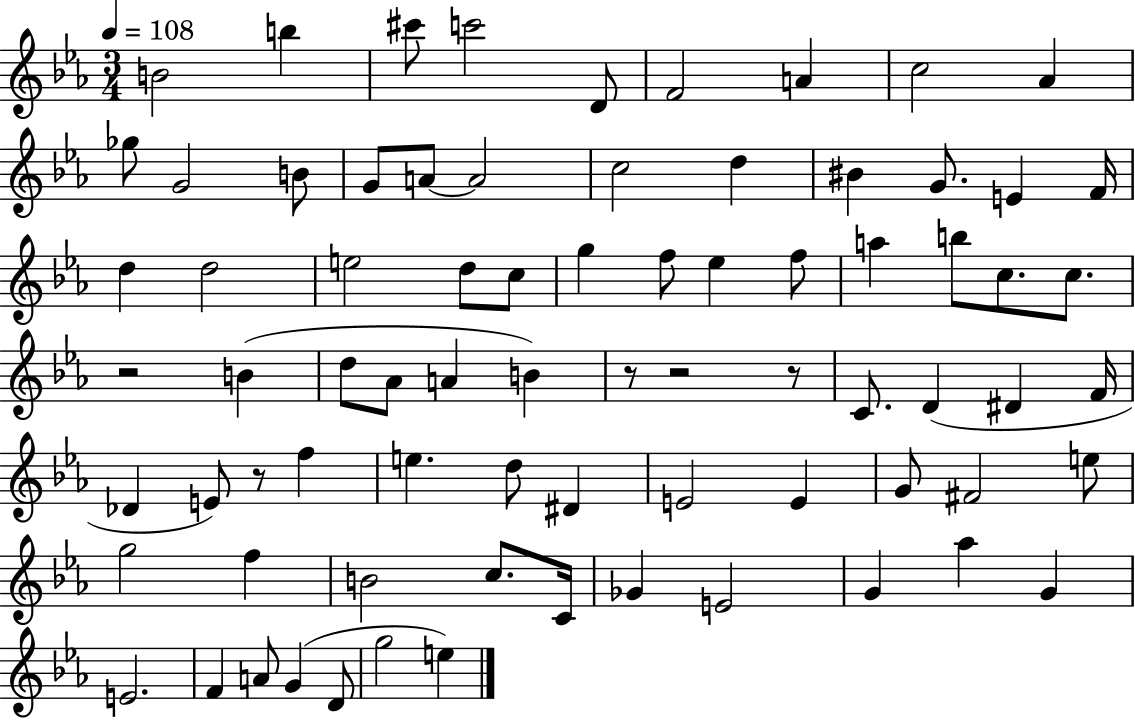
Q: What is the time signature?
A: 3/4